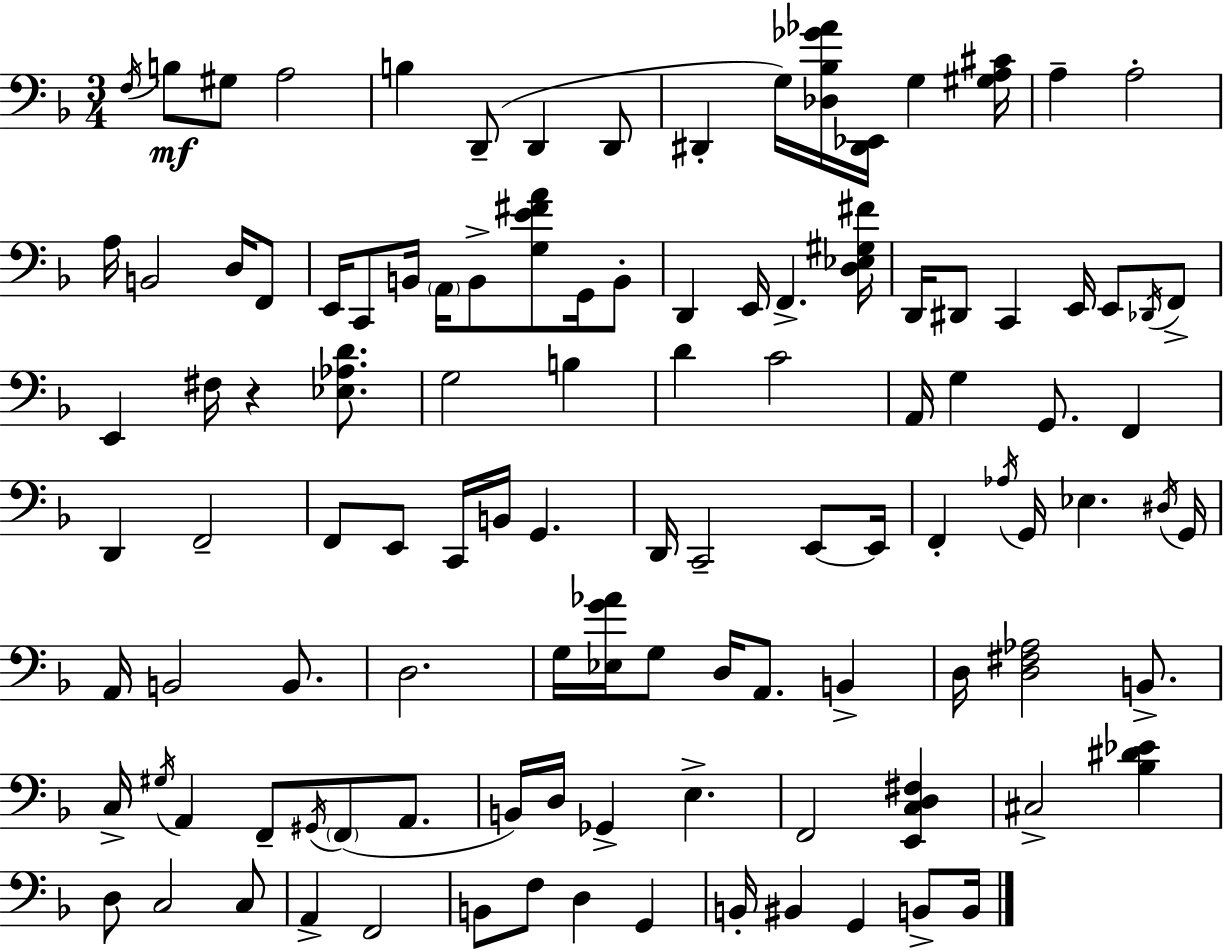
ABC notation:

X:1
T:
M:3/4
L:1/8
K:Dm clef=bass
{/F,/2} !mf!=B, ^G, A,4 | =B,2 (!tenuto!D,, D,,2 D,, | .^D,,2 G,/2) [_D,B,_G_A]/2 [^D,,_E,,]/2 =G,2 [^G,=A,^C]/2 | !tenuto!A,2 .A,4 |
A,/2 =B,,4 D,/2 F,, | E,,/2 C,, =B,,/2 A,,/2 !accent!=B,, [G,E^FA] G,,/2 .=B,, | D,,2 E,,/2 !accent!F,,3 [D,_E,^G,^F]/2 | D,,/2 ^D,, C,,2 E,,/2 E,, {/_D,,/2} !accent!F,, |
E,,2 ^F,/2 z2 [_E,_A,D]3/2 | G,4 =B,2 | D2 C4 | A,,/2 G,2 G,,3/2 F,,2 |
D,,2 !tenuto!F,,4 | F,, E,, C,,/2 =B,,/2 G,,3 | D,,/2 !tenuto!C,,4 E,,- E,,/2 | .F,,2 {/_A,/2} G,,/2 _E,3 {/^D,/2} G,,/2 |
A,,/2 =B,,4 =B,,3/2 | D,6 | G,/2 [_E,G_A]/2 G, D,/2 =A,,3/2 !accent!=B,,2 | D,/2 [D,^F,_A,]4 !accent!=B,,3/2 |
!accent!C,/2 {/^G,/2} A,,2 !tenuto!F,, {/^G,,/2} (F,, A,,3/2 | =B,,/2) D,/2 !accent!_G,,2 !accent!E,3 | F,,4 [E,,C,D,^F,]2 | !accent!^C,4 [B,^D_E]2 |
D, C,4 C, | !accent!A,,2 F,,4 | =B,, F, D,2 G,,2 | .=B,,/2 ^B,,2 G,,2 !accent!=B,, =B,,/2 |]